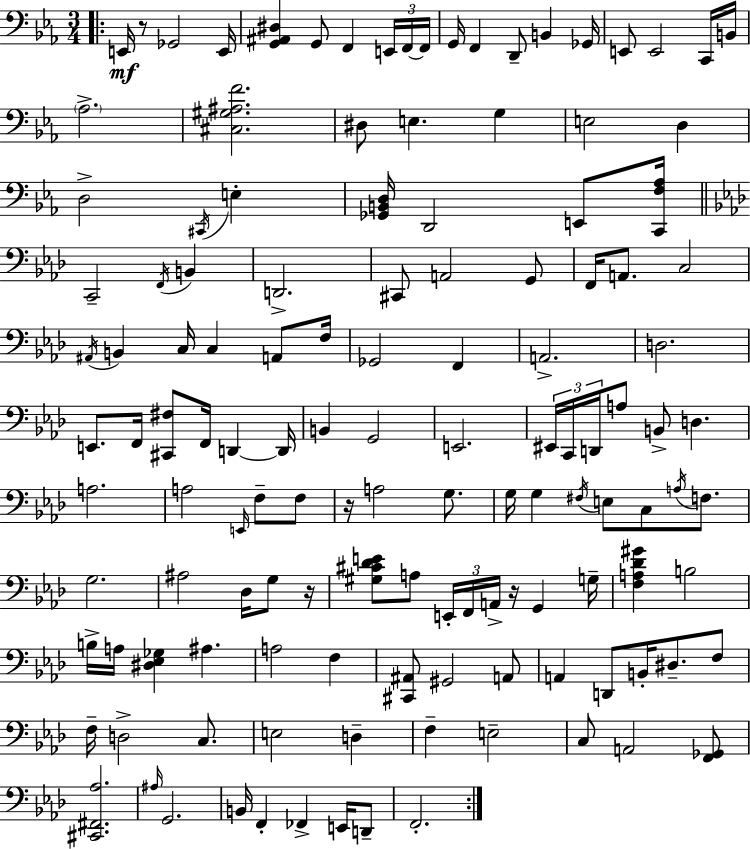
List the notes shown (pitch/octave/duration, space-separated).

E2/s R/e Gb2/h E2/s [G2,A#2,D#3]/q G2/e F2/q 3(E2/s F2/s F2/s) G2/s F2/q D2/e B2/q Gb2/s E2/e E2/h C2/s B2/s Ab3/h. [C#3,G#3,A#3,F4]/h. D#3/e E3/q. G3/q E3/h D3/q D3/h {C#2/s} E3/q [Gb2,B2,D3]/s D2/h E2/e [C2,F3,Ab3]/s C2/h {F2/s} B2/q D2/h. C#2/e A2/h G2/e F2/s A2/e. C3/h {A#2/s} B2/q C3/s C3/q A2/e F3/s Gb2/h F2/q A2/h. D3/h. E2/e. F2/s [C#2,F#3]/e F2/s D2/q D2/s B2/q G2/h E2/h. 3(E#2/s C2/s D2/s) A3/e B2/e D3/q. A3/h. A3/h {E2/s} F3/e F3/e R/s A3/h G3/e. G3/s G3/q {F#3/s} E3/e C3/e {A3/s} F3/e. G3/h. A#3/h Db3/s G3/e R/s [G#3,C#4,Db4,E4]/e A3/e 3(E2/s F2/s A2/s) R/s G2/q G3/s [F3,A3,Db4,G#4]/q B3/h B3/s A3/s [D#3,Eb3,Gb3]/q A#3/q. A3/h F3/q [C#2,A#2]/e G#2/h A2/e A2/q D2/e B2/s D#3/e. F3/e F3/s D3/h C3/e. E3/h D3/q F3/q E3/h C3/e A2/h [F2,Gb2]/e [C#2,F#2,Ab3]/h. {A#3/s} G2/h. B2/s F2/q Fb2/q E2/s D2/e F2/h.